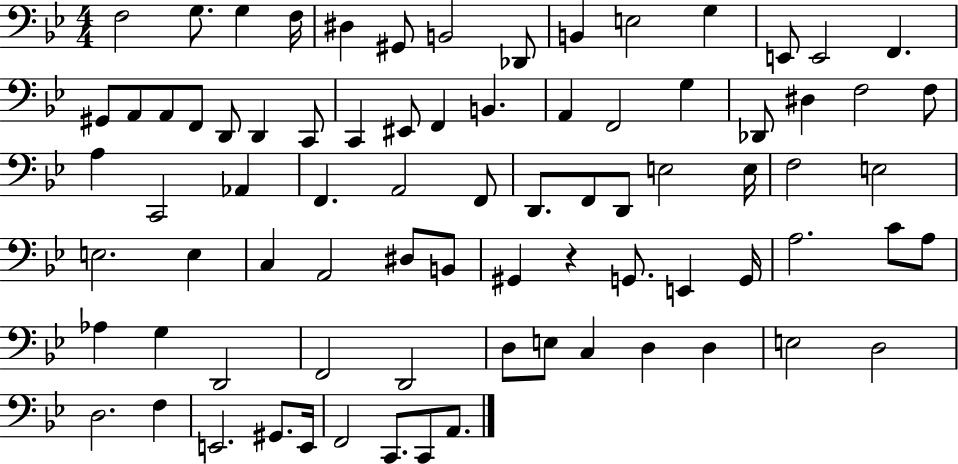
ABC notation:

X:1
T:
M:4/4
L:1/8
K:Bb clef=bass
F,4 G,3/2 G,2 F,/2 | ^D,2 ^G,, =B,,4 _D,, | =B,,2 =E,4 G,2 | =E,, =E,,4 F,,3 |
^G,, A,, A,, F,, D,, D,,2 C,, | C,,2 ^E,, F,,2 =B,,3 | A,,2 F,,4 G,2 | _D,, ^D,2 F,4 F, |
A,2 C,,4 _A,,2 | F,,3 A,,4 F,, | D,,3/2 F,, D,, =E,4 =E,/2 | F,4 =E,4 |
=E,6 =E,2 | C,2 A,,4 ^D, =B,, | ^G,,2 z2 =G,,3/2 =E,,2 =G,,/2 | A,6 C A, |
_A,2 G,2 D,,4 | F,,4 D,,4 | D, =E, C,2 D,2 D,2 | =E,4 D,4 |
D,6 F,2 | =E,,6 ^G,,3/2 =E,,/2 | F,,4 C,,3/2 C,, A,,3/2 |]